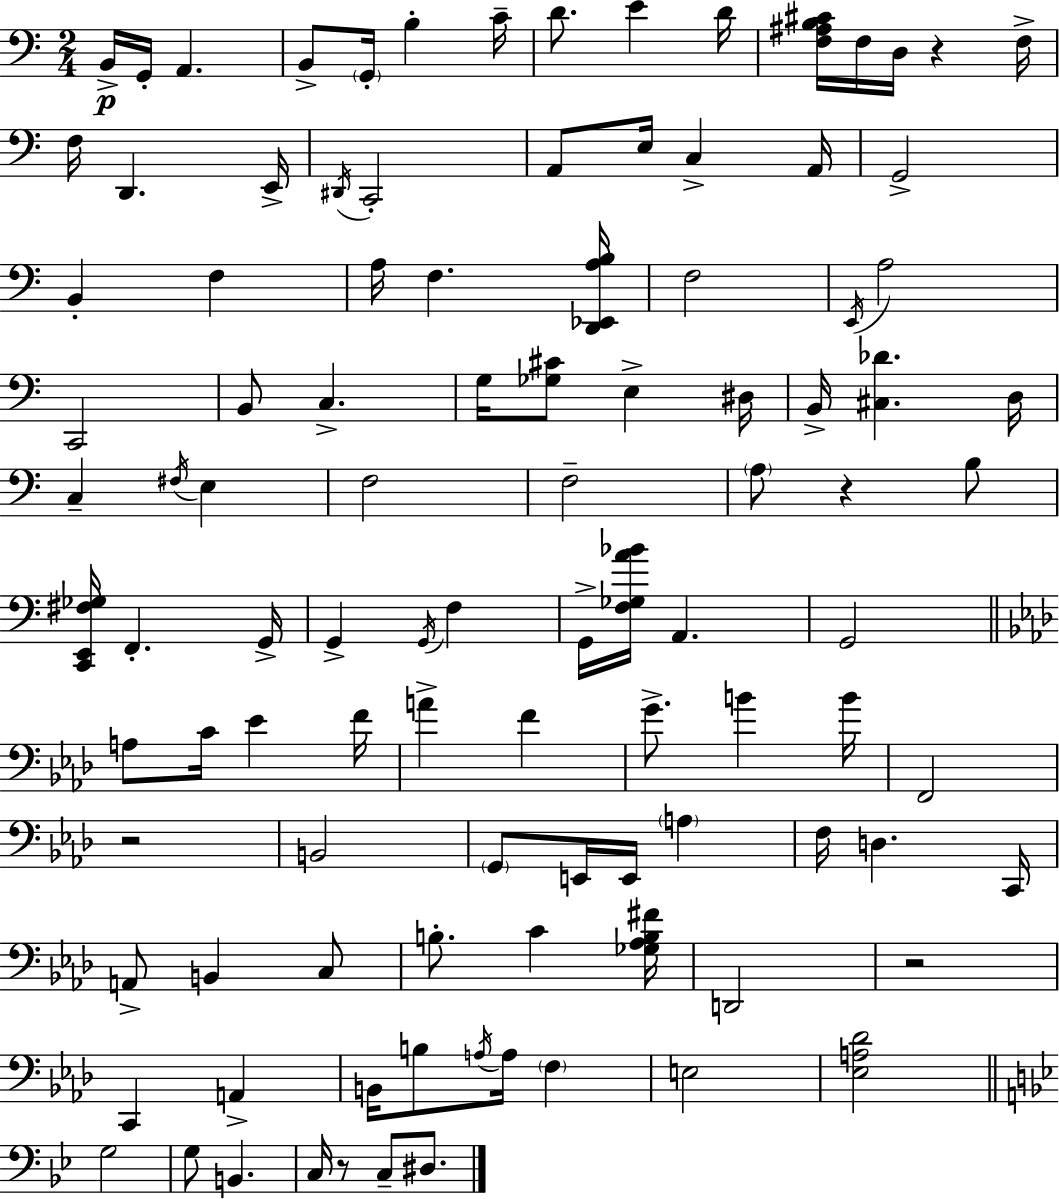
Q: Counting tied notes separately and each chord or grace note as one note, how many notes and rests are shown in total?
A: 104